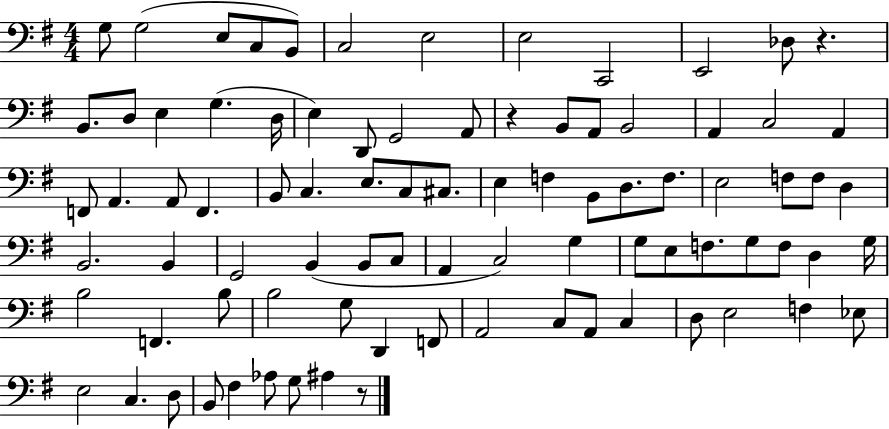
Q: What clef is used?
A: bass